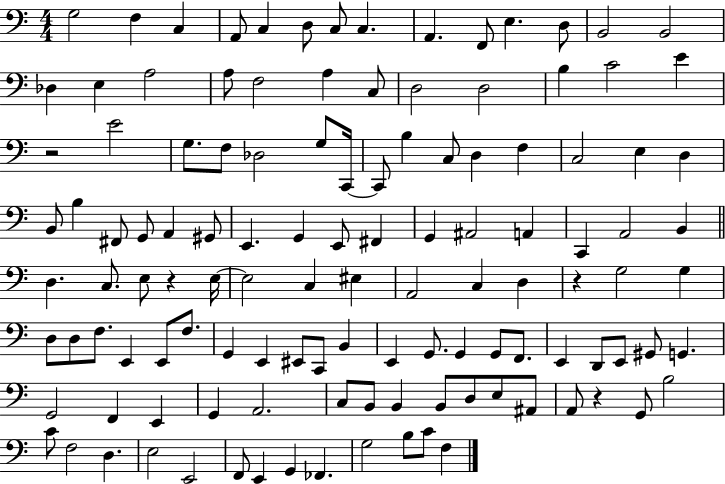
{
  \clef bass
  \numericTimeSignature
  \time 4/4
  \key c \major
  g2 f4 c4 | a,8 c4 d8 c8 c4. | a,4. f,8 e4. d8 | b,2 b,2 | \break des4 e4 a2 | a8 f2 a4 c8 | d2 d2 | b4 c'2 e'4 | \break r2 e'2 | g8. f8 des2 g8 c,16~ | c,8 b4 c8 d4 f4 | c2 e4 d4 | \break b,8 b4 fis,8 g,8 a,4 gis,8 | e,4. g,4 e,8 fis,4 | g,4 ais,2 a,4 | c,4 a,2 b,4 | \break \bar "||" \break \key c \major d4. c8. e8 r4 e16~ | e2 c4 eis4 | a,2 c4 d4 | r4 g2 g4 | \break d8 d8 f8. e,4 e,8 f8. | g,4 e,4 eis,8 c,8 b,4 | e,4 g,8. g,4 g,8 f,8. | e,4 d,8 e,8 gis,8 g,4. | \break g,2 f,4 e,4 | g,4 a,2. | c8 b,8 b,4 b,8 d8 e8 ais,8 | a,8 r4 g,8 b2 | \break c'8 f2 d4. | e2 e,2 | f,8 e,4 g,4 fes,4. | g2 b8 c'8 f4 | \break \bar "|."
}